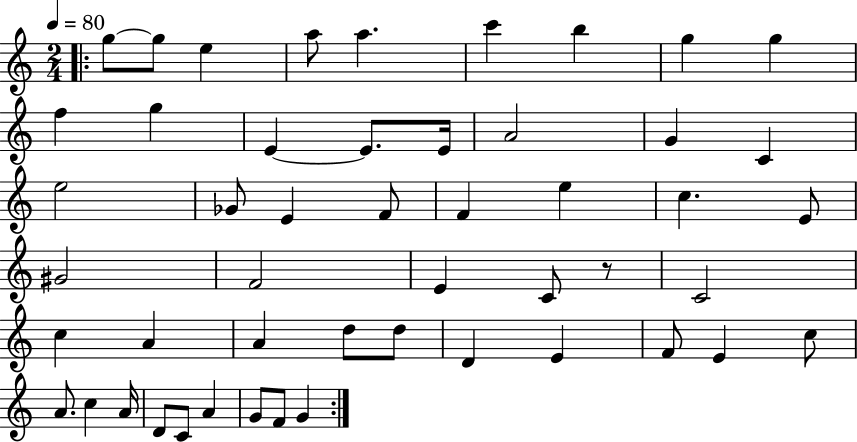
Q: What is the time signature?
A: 2/4